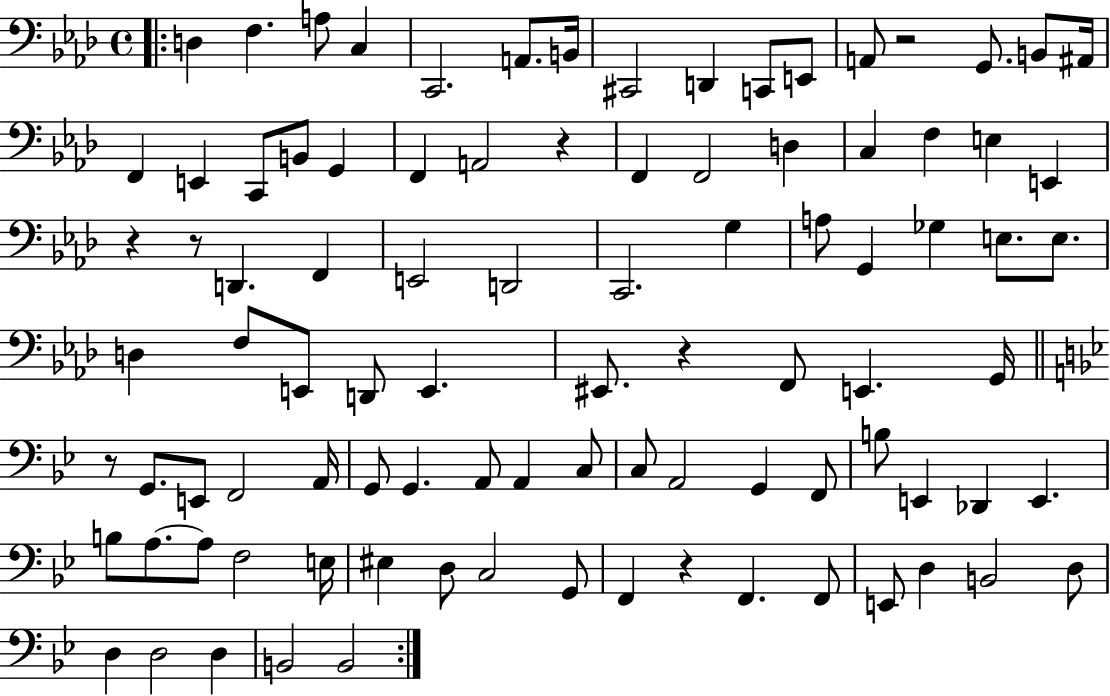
{
  \clef bass
  \time 4/4
  \defaultTimeSignature
  \key aes \major
  \repeat volta 2 { \bar ".|:" d4 f4. a8 c4 | c,2. a,8. b,16 | cis,2 d,4 c,8 e,8 | a,8 r2 g,8. b,8 ais,16 | \break f,4 e,4 c,8 b,8 g,4 | f,4 a,2 r4 | f,4 f,2 d4 | c4 f4 e4 e,4 | \break r4 r8 d,4. f,4 | e,2 d,2 | c,2. g4 | a8 g,4 ges4 e8. e8. | \break d4 f8 e,8 d,8 e,4. | eis,8. r4 f,8 e,4. g,16 | \bar "||" \break \key bes \major r8 g,8. e,8 f,2 a,16 | g,8 g,4. a,8 a,4 c8 | c8 a,2 g,4 f,8 | b8 e,4 des,4 e,4. | \break b8 a8.~ a8 f2 e16 | eis4 d8 c2 g,8 | f,4 r4 f,4. f,8 | e,8 d4 b,2 d8 | \break d4 d2 d4 | b,2 b,2 | }
}